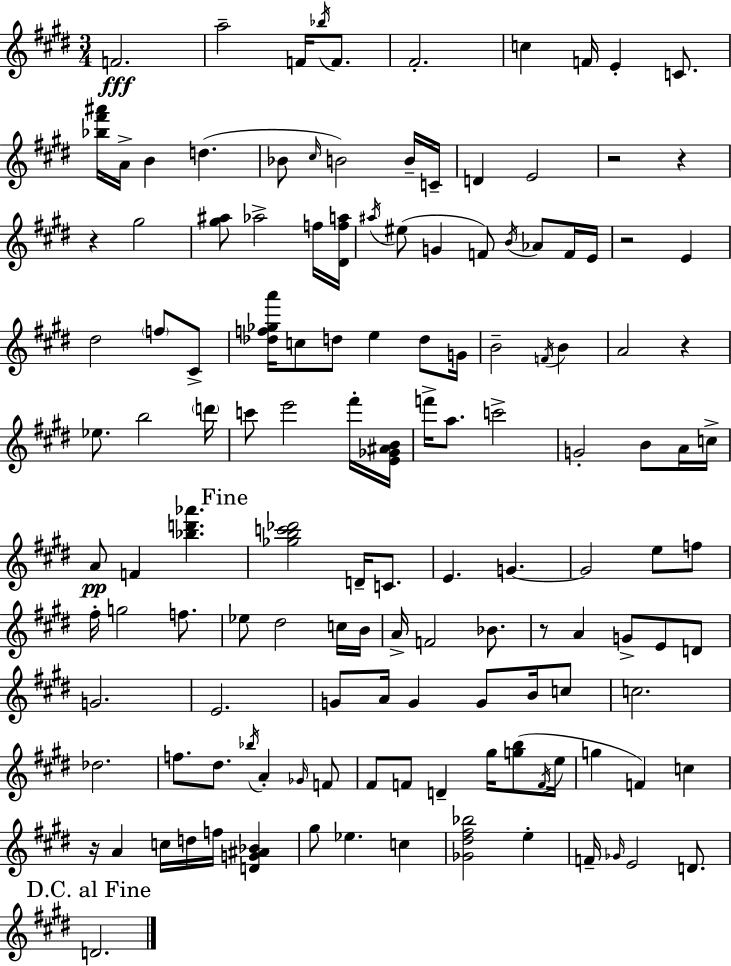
{
  \clef treble
  \numericTimeSignature
  \time 3/4
  \key e \major
  f'2.\fff | a''2-- f'16 \acciaccatura { bes''16 } f'8. | fis'2.-. | c''4 f'16 e'4-. c'8. | \break <bes'' fis''' ais'''>16 a'16-> b'4 d''4.( | bes'8 \grace { cis''16 }) b'2 b'16-- c'16-- | d'4 e'2 | r2 r4 | \break r4 gis''2 | <gis'' ais''>8 aes''2-> f''16 <dis' f'' a''>16 | \acciaccatura { ais''16 }( eis''8 g'4 f'8) \acciaccatura { b'16 } aes'8 f'16 e'16 | r2 e'4 | \break dis''2 \parenthesize f''8 cis'8-> | <des'' f'' ges'' a'''>16 c''8 d''8 e''4 d''8 g'16 | b'2-- \acciaccatura { f'16 } b'4 | a'2 r4 | \break ees''8. b''2 \parenthesize d'''16 | c'''8 e'''2 fis'''16-. <e' ges' ais' b'>16 | f'''16-> a''8. c'''2-> | g'2-. b'8 a'16 c''16-> | \break a'8\pp f'4 <bes'' d''' aes'''>4. | \once \override Score.RehearsalMark.break-visibility = #begin-of-line-invisible \once \override Score.RehearsalMark.self-alignment-X = #RIGHT \mark "Fine" <ges'' b'' c''' des'''>2 d'16-- c'8. | e'4. g'4.~ | g'2 e''8 f''8 | \break fis''16-. g''2 f''8. | ees''8 dis''2 c''16 b'16 | a'16-> f'2 bes'8. | r8 a'4 g'8-> e'8 d'8 | \break g'2. | e'2. | g'8 a'16 g'4 g'8 b'16 c''8 | c''2. | \break des''2. | f''8. dis''8. \acciaccatura { bes''16 } a'4-. \grace { ges'16 } f'8 | fis'8 f'8 d'4-- gis''16 <g'' b''>8( \acciaccatura { f'16 } e''16 | g''4 f'4) c''4 | \break r16 a'4 c''16 d''16 f''16 <d' g' ais' bes'>4 | gis''8 ees''4. c''4 | <ges' dis'' fis'' bes''>2 e''4-. | f'16-- \grace { ges'16 } e'2 d'8. | \break d'2. | \once \override Score.RehearsalMark.break-visibility = #begin-of-line-invisible \once \override Score.RehearsalMark.self-alignment-X = #RIGHT \mark "D.C. al Fine" \bar "|."
}